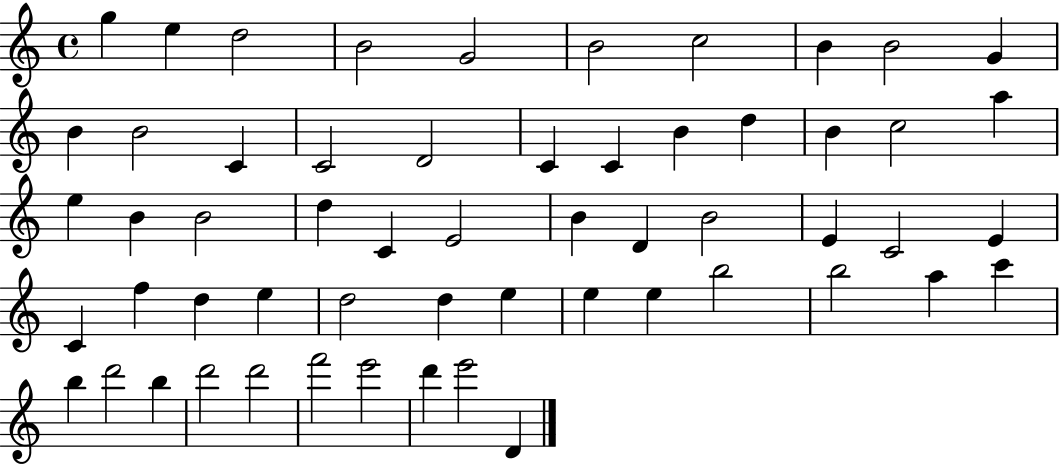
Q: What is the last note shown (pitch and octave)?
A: D4